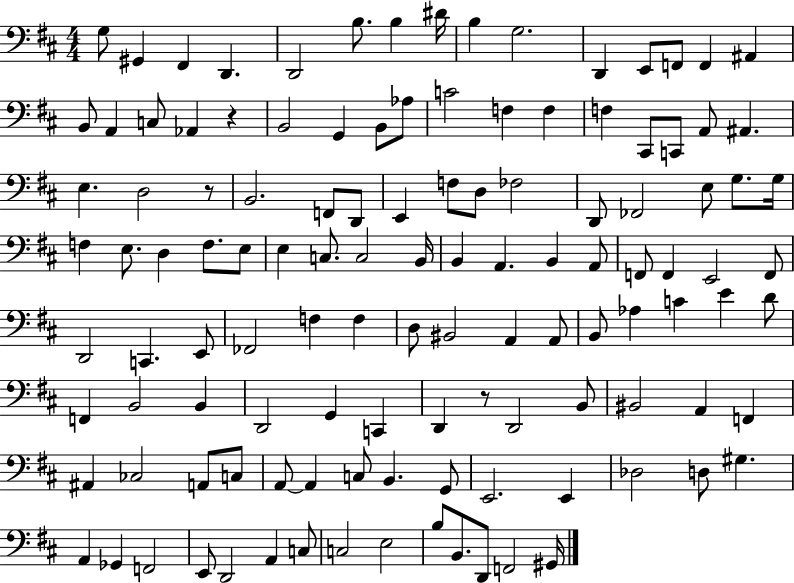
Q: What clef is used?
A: bass